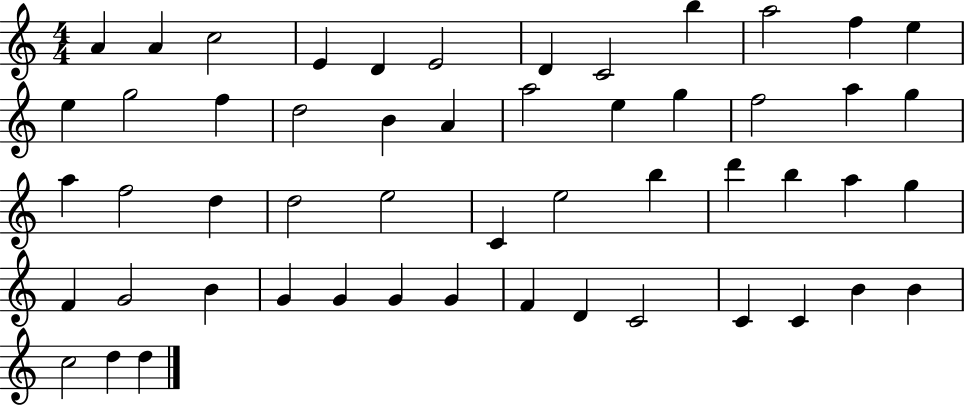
A4/q A4/q C5/h E4/q D4/q E4/h D4/q C4/h B5/q A5/h F5/q E5/q E5/q G5/h F5/q D5/h B4/q A4/q A5/h E5/q G5/q F5/h A5/q G5/q A5/q F5/h D5/q D5/h E5/h C4/q E5/h B5/q D6/q B5/q A5/q G5/q F4/q G4/h B4/q G4/q G4/q G4/q G4/q F4/q D4/q C4/h C4/q C4/q B4/q B4/q C5/h D5/q D5/q